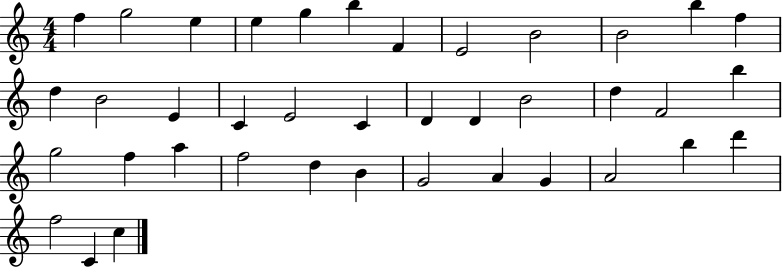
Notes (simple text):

F5/q G5/h E5/q E5/q G5/q B5/q F4/q E4/h B4/h B4/h B5/q F5/q D5/q B4/h E4/q C4/q E4/h C4/q D4/q D4/q B4/h D5/q F4/h B5/q G5/h F5/q A5/q F5/h D5/q B4/q G4/h A4/q G4/q A4/h B5/q D6/q F5/h C4/q C5/q